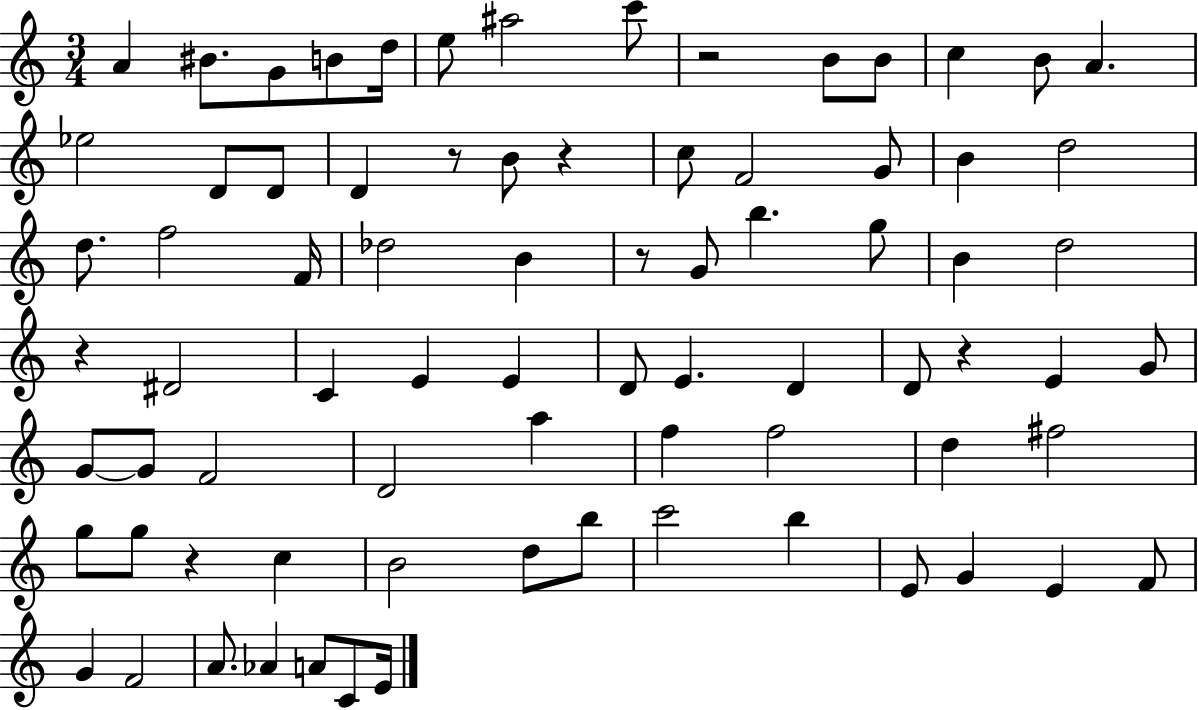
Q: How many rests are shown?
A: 7